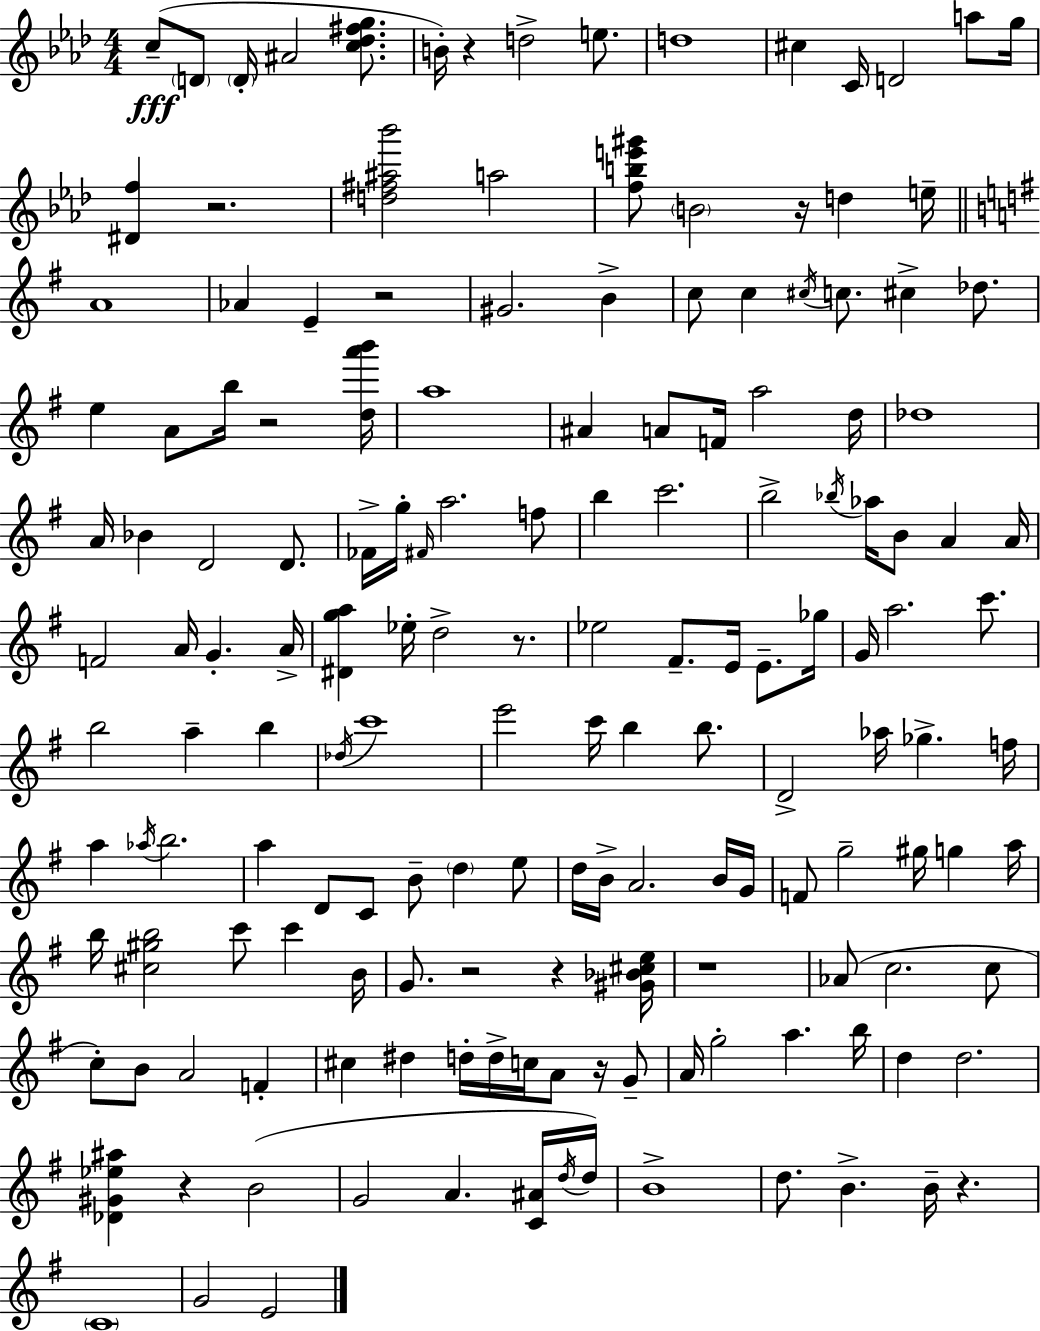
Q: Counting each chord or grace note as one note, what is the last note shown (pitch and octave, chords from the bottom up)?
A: E4